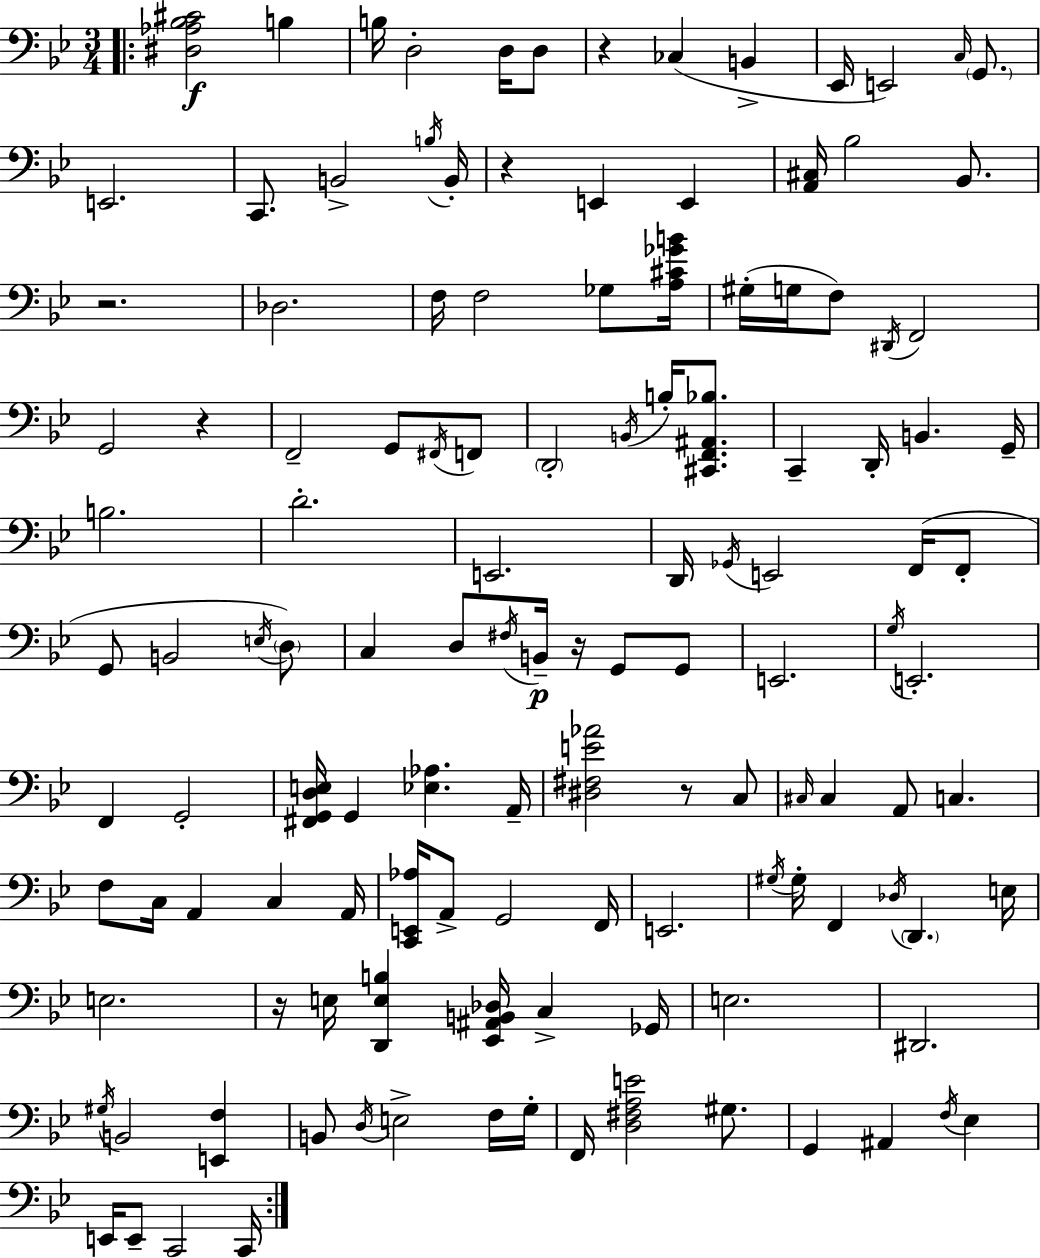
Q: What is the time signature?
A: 3/4